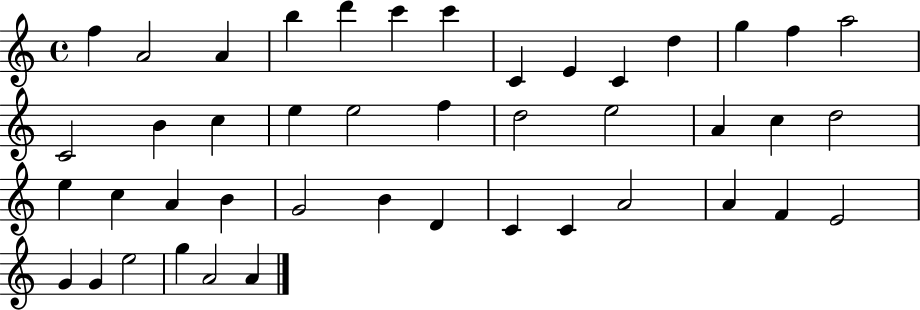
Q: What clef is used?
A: treble